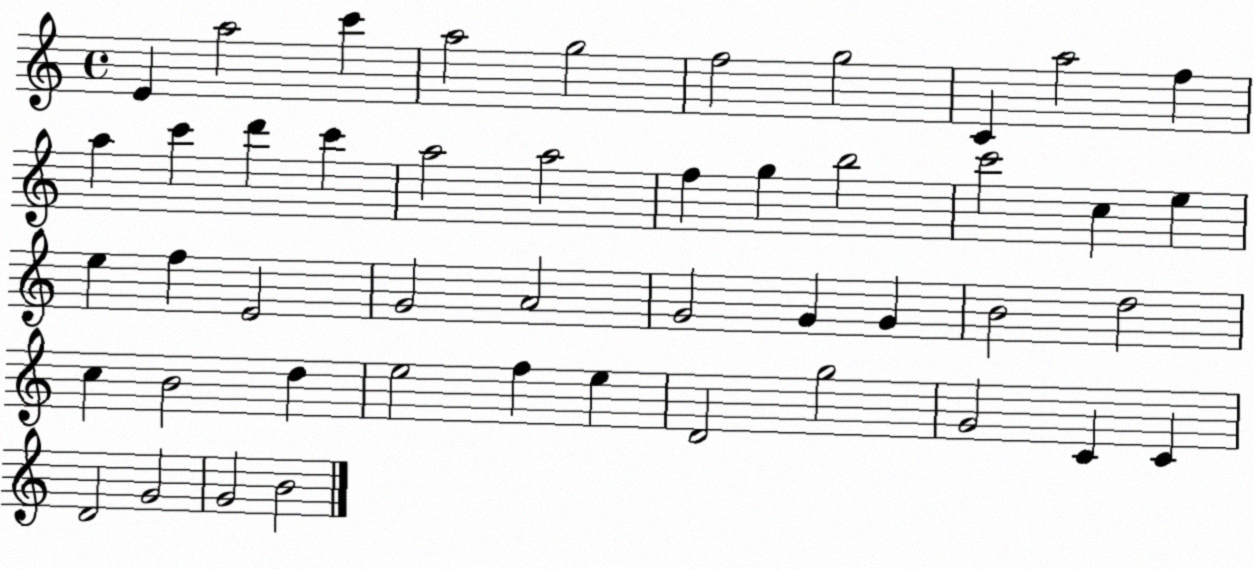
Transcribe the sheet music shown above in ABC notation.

X:1
T:
M:C
L:1/8
K:C
E2 a4 c'2 | a4 g4 | f4 g4 | C2 a4 f2 |
a2 c'2 d'2 c'2 | a4 a4 | f2 g2 b4 | c'4 c2 e2 |
e2 f2 E4 | G4 A4 | G4 G2 G2 | B4 d4 |
c2 B4 d2 | e4 f2 e2 | D4 g4 | G4 C2 C2 |
D4 G4 | G4 B4 |]